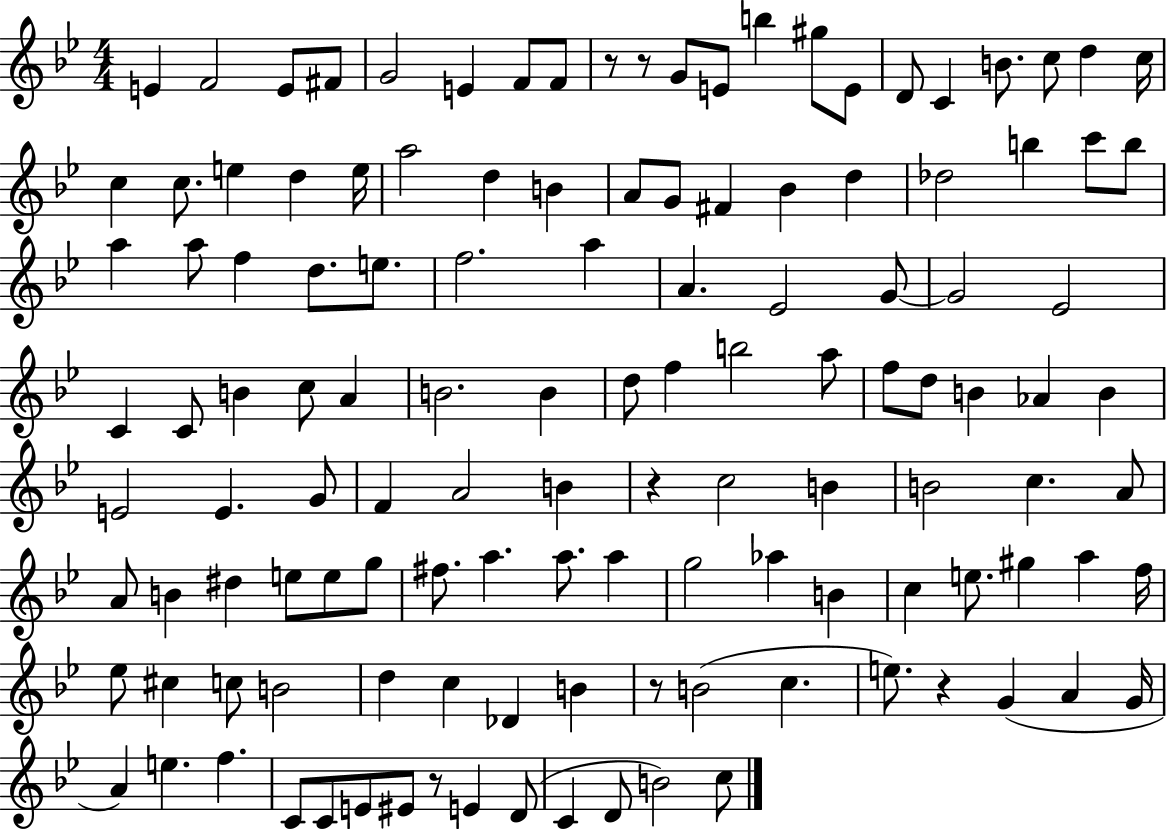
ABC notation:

X:1
T:
M:4/4
L:1/8
K:Bb
=E2 F4 =E ^F | G4 =E2 F F | z z G =E =b2 ^g =E | D C2 =B3/2 c d2 c/2 |
c2 c3/2 =e2 d2 =e/2 | a4 d2 =B2 | A G ^F2 B2 d2 | _d4 =b2 c' =b |
a2 a f2 d3/2 =e3/2 | f6 a2 | A3 E4 G- | G4 E4 |
C2 C =B2 c A2 | =B6 =B2 | d f2 =b4 a | f d =B2 _A2 =B2 |
=E4 =E3 G | F2 A4 =B2 | z2 c4 =B2 | =B4 c3 A |
A =B2 ^d2 =e =e g | ^f3/2 a3 a3/2 a2 | g4 _a2 =B2 | c2 =e3/2 ^g2 a2 f/2 |
e ^c2 =c =B4 | d2 c2 _D2 =B2 | z (=B4 c3 | =e3/2) z2 (G2 A2 G/2 |
A2) =e3 f3 | C C =E ^E z =E2 (D | C2 D =B4) c |]